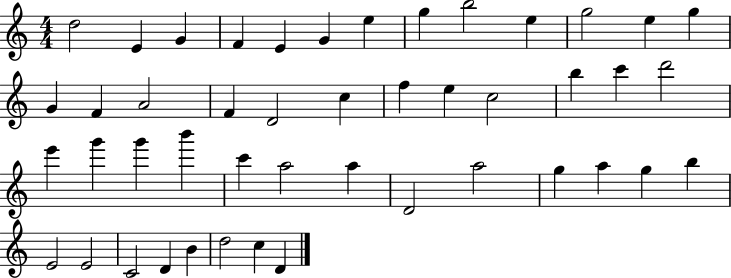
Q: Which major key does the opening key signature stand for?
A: C major